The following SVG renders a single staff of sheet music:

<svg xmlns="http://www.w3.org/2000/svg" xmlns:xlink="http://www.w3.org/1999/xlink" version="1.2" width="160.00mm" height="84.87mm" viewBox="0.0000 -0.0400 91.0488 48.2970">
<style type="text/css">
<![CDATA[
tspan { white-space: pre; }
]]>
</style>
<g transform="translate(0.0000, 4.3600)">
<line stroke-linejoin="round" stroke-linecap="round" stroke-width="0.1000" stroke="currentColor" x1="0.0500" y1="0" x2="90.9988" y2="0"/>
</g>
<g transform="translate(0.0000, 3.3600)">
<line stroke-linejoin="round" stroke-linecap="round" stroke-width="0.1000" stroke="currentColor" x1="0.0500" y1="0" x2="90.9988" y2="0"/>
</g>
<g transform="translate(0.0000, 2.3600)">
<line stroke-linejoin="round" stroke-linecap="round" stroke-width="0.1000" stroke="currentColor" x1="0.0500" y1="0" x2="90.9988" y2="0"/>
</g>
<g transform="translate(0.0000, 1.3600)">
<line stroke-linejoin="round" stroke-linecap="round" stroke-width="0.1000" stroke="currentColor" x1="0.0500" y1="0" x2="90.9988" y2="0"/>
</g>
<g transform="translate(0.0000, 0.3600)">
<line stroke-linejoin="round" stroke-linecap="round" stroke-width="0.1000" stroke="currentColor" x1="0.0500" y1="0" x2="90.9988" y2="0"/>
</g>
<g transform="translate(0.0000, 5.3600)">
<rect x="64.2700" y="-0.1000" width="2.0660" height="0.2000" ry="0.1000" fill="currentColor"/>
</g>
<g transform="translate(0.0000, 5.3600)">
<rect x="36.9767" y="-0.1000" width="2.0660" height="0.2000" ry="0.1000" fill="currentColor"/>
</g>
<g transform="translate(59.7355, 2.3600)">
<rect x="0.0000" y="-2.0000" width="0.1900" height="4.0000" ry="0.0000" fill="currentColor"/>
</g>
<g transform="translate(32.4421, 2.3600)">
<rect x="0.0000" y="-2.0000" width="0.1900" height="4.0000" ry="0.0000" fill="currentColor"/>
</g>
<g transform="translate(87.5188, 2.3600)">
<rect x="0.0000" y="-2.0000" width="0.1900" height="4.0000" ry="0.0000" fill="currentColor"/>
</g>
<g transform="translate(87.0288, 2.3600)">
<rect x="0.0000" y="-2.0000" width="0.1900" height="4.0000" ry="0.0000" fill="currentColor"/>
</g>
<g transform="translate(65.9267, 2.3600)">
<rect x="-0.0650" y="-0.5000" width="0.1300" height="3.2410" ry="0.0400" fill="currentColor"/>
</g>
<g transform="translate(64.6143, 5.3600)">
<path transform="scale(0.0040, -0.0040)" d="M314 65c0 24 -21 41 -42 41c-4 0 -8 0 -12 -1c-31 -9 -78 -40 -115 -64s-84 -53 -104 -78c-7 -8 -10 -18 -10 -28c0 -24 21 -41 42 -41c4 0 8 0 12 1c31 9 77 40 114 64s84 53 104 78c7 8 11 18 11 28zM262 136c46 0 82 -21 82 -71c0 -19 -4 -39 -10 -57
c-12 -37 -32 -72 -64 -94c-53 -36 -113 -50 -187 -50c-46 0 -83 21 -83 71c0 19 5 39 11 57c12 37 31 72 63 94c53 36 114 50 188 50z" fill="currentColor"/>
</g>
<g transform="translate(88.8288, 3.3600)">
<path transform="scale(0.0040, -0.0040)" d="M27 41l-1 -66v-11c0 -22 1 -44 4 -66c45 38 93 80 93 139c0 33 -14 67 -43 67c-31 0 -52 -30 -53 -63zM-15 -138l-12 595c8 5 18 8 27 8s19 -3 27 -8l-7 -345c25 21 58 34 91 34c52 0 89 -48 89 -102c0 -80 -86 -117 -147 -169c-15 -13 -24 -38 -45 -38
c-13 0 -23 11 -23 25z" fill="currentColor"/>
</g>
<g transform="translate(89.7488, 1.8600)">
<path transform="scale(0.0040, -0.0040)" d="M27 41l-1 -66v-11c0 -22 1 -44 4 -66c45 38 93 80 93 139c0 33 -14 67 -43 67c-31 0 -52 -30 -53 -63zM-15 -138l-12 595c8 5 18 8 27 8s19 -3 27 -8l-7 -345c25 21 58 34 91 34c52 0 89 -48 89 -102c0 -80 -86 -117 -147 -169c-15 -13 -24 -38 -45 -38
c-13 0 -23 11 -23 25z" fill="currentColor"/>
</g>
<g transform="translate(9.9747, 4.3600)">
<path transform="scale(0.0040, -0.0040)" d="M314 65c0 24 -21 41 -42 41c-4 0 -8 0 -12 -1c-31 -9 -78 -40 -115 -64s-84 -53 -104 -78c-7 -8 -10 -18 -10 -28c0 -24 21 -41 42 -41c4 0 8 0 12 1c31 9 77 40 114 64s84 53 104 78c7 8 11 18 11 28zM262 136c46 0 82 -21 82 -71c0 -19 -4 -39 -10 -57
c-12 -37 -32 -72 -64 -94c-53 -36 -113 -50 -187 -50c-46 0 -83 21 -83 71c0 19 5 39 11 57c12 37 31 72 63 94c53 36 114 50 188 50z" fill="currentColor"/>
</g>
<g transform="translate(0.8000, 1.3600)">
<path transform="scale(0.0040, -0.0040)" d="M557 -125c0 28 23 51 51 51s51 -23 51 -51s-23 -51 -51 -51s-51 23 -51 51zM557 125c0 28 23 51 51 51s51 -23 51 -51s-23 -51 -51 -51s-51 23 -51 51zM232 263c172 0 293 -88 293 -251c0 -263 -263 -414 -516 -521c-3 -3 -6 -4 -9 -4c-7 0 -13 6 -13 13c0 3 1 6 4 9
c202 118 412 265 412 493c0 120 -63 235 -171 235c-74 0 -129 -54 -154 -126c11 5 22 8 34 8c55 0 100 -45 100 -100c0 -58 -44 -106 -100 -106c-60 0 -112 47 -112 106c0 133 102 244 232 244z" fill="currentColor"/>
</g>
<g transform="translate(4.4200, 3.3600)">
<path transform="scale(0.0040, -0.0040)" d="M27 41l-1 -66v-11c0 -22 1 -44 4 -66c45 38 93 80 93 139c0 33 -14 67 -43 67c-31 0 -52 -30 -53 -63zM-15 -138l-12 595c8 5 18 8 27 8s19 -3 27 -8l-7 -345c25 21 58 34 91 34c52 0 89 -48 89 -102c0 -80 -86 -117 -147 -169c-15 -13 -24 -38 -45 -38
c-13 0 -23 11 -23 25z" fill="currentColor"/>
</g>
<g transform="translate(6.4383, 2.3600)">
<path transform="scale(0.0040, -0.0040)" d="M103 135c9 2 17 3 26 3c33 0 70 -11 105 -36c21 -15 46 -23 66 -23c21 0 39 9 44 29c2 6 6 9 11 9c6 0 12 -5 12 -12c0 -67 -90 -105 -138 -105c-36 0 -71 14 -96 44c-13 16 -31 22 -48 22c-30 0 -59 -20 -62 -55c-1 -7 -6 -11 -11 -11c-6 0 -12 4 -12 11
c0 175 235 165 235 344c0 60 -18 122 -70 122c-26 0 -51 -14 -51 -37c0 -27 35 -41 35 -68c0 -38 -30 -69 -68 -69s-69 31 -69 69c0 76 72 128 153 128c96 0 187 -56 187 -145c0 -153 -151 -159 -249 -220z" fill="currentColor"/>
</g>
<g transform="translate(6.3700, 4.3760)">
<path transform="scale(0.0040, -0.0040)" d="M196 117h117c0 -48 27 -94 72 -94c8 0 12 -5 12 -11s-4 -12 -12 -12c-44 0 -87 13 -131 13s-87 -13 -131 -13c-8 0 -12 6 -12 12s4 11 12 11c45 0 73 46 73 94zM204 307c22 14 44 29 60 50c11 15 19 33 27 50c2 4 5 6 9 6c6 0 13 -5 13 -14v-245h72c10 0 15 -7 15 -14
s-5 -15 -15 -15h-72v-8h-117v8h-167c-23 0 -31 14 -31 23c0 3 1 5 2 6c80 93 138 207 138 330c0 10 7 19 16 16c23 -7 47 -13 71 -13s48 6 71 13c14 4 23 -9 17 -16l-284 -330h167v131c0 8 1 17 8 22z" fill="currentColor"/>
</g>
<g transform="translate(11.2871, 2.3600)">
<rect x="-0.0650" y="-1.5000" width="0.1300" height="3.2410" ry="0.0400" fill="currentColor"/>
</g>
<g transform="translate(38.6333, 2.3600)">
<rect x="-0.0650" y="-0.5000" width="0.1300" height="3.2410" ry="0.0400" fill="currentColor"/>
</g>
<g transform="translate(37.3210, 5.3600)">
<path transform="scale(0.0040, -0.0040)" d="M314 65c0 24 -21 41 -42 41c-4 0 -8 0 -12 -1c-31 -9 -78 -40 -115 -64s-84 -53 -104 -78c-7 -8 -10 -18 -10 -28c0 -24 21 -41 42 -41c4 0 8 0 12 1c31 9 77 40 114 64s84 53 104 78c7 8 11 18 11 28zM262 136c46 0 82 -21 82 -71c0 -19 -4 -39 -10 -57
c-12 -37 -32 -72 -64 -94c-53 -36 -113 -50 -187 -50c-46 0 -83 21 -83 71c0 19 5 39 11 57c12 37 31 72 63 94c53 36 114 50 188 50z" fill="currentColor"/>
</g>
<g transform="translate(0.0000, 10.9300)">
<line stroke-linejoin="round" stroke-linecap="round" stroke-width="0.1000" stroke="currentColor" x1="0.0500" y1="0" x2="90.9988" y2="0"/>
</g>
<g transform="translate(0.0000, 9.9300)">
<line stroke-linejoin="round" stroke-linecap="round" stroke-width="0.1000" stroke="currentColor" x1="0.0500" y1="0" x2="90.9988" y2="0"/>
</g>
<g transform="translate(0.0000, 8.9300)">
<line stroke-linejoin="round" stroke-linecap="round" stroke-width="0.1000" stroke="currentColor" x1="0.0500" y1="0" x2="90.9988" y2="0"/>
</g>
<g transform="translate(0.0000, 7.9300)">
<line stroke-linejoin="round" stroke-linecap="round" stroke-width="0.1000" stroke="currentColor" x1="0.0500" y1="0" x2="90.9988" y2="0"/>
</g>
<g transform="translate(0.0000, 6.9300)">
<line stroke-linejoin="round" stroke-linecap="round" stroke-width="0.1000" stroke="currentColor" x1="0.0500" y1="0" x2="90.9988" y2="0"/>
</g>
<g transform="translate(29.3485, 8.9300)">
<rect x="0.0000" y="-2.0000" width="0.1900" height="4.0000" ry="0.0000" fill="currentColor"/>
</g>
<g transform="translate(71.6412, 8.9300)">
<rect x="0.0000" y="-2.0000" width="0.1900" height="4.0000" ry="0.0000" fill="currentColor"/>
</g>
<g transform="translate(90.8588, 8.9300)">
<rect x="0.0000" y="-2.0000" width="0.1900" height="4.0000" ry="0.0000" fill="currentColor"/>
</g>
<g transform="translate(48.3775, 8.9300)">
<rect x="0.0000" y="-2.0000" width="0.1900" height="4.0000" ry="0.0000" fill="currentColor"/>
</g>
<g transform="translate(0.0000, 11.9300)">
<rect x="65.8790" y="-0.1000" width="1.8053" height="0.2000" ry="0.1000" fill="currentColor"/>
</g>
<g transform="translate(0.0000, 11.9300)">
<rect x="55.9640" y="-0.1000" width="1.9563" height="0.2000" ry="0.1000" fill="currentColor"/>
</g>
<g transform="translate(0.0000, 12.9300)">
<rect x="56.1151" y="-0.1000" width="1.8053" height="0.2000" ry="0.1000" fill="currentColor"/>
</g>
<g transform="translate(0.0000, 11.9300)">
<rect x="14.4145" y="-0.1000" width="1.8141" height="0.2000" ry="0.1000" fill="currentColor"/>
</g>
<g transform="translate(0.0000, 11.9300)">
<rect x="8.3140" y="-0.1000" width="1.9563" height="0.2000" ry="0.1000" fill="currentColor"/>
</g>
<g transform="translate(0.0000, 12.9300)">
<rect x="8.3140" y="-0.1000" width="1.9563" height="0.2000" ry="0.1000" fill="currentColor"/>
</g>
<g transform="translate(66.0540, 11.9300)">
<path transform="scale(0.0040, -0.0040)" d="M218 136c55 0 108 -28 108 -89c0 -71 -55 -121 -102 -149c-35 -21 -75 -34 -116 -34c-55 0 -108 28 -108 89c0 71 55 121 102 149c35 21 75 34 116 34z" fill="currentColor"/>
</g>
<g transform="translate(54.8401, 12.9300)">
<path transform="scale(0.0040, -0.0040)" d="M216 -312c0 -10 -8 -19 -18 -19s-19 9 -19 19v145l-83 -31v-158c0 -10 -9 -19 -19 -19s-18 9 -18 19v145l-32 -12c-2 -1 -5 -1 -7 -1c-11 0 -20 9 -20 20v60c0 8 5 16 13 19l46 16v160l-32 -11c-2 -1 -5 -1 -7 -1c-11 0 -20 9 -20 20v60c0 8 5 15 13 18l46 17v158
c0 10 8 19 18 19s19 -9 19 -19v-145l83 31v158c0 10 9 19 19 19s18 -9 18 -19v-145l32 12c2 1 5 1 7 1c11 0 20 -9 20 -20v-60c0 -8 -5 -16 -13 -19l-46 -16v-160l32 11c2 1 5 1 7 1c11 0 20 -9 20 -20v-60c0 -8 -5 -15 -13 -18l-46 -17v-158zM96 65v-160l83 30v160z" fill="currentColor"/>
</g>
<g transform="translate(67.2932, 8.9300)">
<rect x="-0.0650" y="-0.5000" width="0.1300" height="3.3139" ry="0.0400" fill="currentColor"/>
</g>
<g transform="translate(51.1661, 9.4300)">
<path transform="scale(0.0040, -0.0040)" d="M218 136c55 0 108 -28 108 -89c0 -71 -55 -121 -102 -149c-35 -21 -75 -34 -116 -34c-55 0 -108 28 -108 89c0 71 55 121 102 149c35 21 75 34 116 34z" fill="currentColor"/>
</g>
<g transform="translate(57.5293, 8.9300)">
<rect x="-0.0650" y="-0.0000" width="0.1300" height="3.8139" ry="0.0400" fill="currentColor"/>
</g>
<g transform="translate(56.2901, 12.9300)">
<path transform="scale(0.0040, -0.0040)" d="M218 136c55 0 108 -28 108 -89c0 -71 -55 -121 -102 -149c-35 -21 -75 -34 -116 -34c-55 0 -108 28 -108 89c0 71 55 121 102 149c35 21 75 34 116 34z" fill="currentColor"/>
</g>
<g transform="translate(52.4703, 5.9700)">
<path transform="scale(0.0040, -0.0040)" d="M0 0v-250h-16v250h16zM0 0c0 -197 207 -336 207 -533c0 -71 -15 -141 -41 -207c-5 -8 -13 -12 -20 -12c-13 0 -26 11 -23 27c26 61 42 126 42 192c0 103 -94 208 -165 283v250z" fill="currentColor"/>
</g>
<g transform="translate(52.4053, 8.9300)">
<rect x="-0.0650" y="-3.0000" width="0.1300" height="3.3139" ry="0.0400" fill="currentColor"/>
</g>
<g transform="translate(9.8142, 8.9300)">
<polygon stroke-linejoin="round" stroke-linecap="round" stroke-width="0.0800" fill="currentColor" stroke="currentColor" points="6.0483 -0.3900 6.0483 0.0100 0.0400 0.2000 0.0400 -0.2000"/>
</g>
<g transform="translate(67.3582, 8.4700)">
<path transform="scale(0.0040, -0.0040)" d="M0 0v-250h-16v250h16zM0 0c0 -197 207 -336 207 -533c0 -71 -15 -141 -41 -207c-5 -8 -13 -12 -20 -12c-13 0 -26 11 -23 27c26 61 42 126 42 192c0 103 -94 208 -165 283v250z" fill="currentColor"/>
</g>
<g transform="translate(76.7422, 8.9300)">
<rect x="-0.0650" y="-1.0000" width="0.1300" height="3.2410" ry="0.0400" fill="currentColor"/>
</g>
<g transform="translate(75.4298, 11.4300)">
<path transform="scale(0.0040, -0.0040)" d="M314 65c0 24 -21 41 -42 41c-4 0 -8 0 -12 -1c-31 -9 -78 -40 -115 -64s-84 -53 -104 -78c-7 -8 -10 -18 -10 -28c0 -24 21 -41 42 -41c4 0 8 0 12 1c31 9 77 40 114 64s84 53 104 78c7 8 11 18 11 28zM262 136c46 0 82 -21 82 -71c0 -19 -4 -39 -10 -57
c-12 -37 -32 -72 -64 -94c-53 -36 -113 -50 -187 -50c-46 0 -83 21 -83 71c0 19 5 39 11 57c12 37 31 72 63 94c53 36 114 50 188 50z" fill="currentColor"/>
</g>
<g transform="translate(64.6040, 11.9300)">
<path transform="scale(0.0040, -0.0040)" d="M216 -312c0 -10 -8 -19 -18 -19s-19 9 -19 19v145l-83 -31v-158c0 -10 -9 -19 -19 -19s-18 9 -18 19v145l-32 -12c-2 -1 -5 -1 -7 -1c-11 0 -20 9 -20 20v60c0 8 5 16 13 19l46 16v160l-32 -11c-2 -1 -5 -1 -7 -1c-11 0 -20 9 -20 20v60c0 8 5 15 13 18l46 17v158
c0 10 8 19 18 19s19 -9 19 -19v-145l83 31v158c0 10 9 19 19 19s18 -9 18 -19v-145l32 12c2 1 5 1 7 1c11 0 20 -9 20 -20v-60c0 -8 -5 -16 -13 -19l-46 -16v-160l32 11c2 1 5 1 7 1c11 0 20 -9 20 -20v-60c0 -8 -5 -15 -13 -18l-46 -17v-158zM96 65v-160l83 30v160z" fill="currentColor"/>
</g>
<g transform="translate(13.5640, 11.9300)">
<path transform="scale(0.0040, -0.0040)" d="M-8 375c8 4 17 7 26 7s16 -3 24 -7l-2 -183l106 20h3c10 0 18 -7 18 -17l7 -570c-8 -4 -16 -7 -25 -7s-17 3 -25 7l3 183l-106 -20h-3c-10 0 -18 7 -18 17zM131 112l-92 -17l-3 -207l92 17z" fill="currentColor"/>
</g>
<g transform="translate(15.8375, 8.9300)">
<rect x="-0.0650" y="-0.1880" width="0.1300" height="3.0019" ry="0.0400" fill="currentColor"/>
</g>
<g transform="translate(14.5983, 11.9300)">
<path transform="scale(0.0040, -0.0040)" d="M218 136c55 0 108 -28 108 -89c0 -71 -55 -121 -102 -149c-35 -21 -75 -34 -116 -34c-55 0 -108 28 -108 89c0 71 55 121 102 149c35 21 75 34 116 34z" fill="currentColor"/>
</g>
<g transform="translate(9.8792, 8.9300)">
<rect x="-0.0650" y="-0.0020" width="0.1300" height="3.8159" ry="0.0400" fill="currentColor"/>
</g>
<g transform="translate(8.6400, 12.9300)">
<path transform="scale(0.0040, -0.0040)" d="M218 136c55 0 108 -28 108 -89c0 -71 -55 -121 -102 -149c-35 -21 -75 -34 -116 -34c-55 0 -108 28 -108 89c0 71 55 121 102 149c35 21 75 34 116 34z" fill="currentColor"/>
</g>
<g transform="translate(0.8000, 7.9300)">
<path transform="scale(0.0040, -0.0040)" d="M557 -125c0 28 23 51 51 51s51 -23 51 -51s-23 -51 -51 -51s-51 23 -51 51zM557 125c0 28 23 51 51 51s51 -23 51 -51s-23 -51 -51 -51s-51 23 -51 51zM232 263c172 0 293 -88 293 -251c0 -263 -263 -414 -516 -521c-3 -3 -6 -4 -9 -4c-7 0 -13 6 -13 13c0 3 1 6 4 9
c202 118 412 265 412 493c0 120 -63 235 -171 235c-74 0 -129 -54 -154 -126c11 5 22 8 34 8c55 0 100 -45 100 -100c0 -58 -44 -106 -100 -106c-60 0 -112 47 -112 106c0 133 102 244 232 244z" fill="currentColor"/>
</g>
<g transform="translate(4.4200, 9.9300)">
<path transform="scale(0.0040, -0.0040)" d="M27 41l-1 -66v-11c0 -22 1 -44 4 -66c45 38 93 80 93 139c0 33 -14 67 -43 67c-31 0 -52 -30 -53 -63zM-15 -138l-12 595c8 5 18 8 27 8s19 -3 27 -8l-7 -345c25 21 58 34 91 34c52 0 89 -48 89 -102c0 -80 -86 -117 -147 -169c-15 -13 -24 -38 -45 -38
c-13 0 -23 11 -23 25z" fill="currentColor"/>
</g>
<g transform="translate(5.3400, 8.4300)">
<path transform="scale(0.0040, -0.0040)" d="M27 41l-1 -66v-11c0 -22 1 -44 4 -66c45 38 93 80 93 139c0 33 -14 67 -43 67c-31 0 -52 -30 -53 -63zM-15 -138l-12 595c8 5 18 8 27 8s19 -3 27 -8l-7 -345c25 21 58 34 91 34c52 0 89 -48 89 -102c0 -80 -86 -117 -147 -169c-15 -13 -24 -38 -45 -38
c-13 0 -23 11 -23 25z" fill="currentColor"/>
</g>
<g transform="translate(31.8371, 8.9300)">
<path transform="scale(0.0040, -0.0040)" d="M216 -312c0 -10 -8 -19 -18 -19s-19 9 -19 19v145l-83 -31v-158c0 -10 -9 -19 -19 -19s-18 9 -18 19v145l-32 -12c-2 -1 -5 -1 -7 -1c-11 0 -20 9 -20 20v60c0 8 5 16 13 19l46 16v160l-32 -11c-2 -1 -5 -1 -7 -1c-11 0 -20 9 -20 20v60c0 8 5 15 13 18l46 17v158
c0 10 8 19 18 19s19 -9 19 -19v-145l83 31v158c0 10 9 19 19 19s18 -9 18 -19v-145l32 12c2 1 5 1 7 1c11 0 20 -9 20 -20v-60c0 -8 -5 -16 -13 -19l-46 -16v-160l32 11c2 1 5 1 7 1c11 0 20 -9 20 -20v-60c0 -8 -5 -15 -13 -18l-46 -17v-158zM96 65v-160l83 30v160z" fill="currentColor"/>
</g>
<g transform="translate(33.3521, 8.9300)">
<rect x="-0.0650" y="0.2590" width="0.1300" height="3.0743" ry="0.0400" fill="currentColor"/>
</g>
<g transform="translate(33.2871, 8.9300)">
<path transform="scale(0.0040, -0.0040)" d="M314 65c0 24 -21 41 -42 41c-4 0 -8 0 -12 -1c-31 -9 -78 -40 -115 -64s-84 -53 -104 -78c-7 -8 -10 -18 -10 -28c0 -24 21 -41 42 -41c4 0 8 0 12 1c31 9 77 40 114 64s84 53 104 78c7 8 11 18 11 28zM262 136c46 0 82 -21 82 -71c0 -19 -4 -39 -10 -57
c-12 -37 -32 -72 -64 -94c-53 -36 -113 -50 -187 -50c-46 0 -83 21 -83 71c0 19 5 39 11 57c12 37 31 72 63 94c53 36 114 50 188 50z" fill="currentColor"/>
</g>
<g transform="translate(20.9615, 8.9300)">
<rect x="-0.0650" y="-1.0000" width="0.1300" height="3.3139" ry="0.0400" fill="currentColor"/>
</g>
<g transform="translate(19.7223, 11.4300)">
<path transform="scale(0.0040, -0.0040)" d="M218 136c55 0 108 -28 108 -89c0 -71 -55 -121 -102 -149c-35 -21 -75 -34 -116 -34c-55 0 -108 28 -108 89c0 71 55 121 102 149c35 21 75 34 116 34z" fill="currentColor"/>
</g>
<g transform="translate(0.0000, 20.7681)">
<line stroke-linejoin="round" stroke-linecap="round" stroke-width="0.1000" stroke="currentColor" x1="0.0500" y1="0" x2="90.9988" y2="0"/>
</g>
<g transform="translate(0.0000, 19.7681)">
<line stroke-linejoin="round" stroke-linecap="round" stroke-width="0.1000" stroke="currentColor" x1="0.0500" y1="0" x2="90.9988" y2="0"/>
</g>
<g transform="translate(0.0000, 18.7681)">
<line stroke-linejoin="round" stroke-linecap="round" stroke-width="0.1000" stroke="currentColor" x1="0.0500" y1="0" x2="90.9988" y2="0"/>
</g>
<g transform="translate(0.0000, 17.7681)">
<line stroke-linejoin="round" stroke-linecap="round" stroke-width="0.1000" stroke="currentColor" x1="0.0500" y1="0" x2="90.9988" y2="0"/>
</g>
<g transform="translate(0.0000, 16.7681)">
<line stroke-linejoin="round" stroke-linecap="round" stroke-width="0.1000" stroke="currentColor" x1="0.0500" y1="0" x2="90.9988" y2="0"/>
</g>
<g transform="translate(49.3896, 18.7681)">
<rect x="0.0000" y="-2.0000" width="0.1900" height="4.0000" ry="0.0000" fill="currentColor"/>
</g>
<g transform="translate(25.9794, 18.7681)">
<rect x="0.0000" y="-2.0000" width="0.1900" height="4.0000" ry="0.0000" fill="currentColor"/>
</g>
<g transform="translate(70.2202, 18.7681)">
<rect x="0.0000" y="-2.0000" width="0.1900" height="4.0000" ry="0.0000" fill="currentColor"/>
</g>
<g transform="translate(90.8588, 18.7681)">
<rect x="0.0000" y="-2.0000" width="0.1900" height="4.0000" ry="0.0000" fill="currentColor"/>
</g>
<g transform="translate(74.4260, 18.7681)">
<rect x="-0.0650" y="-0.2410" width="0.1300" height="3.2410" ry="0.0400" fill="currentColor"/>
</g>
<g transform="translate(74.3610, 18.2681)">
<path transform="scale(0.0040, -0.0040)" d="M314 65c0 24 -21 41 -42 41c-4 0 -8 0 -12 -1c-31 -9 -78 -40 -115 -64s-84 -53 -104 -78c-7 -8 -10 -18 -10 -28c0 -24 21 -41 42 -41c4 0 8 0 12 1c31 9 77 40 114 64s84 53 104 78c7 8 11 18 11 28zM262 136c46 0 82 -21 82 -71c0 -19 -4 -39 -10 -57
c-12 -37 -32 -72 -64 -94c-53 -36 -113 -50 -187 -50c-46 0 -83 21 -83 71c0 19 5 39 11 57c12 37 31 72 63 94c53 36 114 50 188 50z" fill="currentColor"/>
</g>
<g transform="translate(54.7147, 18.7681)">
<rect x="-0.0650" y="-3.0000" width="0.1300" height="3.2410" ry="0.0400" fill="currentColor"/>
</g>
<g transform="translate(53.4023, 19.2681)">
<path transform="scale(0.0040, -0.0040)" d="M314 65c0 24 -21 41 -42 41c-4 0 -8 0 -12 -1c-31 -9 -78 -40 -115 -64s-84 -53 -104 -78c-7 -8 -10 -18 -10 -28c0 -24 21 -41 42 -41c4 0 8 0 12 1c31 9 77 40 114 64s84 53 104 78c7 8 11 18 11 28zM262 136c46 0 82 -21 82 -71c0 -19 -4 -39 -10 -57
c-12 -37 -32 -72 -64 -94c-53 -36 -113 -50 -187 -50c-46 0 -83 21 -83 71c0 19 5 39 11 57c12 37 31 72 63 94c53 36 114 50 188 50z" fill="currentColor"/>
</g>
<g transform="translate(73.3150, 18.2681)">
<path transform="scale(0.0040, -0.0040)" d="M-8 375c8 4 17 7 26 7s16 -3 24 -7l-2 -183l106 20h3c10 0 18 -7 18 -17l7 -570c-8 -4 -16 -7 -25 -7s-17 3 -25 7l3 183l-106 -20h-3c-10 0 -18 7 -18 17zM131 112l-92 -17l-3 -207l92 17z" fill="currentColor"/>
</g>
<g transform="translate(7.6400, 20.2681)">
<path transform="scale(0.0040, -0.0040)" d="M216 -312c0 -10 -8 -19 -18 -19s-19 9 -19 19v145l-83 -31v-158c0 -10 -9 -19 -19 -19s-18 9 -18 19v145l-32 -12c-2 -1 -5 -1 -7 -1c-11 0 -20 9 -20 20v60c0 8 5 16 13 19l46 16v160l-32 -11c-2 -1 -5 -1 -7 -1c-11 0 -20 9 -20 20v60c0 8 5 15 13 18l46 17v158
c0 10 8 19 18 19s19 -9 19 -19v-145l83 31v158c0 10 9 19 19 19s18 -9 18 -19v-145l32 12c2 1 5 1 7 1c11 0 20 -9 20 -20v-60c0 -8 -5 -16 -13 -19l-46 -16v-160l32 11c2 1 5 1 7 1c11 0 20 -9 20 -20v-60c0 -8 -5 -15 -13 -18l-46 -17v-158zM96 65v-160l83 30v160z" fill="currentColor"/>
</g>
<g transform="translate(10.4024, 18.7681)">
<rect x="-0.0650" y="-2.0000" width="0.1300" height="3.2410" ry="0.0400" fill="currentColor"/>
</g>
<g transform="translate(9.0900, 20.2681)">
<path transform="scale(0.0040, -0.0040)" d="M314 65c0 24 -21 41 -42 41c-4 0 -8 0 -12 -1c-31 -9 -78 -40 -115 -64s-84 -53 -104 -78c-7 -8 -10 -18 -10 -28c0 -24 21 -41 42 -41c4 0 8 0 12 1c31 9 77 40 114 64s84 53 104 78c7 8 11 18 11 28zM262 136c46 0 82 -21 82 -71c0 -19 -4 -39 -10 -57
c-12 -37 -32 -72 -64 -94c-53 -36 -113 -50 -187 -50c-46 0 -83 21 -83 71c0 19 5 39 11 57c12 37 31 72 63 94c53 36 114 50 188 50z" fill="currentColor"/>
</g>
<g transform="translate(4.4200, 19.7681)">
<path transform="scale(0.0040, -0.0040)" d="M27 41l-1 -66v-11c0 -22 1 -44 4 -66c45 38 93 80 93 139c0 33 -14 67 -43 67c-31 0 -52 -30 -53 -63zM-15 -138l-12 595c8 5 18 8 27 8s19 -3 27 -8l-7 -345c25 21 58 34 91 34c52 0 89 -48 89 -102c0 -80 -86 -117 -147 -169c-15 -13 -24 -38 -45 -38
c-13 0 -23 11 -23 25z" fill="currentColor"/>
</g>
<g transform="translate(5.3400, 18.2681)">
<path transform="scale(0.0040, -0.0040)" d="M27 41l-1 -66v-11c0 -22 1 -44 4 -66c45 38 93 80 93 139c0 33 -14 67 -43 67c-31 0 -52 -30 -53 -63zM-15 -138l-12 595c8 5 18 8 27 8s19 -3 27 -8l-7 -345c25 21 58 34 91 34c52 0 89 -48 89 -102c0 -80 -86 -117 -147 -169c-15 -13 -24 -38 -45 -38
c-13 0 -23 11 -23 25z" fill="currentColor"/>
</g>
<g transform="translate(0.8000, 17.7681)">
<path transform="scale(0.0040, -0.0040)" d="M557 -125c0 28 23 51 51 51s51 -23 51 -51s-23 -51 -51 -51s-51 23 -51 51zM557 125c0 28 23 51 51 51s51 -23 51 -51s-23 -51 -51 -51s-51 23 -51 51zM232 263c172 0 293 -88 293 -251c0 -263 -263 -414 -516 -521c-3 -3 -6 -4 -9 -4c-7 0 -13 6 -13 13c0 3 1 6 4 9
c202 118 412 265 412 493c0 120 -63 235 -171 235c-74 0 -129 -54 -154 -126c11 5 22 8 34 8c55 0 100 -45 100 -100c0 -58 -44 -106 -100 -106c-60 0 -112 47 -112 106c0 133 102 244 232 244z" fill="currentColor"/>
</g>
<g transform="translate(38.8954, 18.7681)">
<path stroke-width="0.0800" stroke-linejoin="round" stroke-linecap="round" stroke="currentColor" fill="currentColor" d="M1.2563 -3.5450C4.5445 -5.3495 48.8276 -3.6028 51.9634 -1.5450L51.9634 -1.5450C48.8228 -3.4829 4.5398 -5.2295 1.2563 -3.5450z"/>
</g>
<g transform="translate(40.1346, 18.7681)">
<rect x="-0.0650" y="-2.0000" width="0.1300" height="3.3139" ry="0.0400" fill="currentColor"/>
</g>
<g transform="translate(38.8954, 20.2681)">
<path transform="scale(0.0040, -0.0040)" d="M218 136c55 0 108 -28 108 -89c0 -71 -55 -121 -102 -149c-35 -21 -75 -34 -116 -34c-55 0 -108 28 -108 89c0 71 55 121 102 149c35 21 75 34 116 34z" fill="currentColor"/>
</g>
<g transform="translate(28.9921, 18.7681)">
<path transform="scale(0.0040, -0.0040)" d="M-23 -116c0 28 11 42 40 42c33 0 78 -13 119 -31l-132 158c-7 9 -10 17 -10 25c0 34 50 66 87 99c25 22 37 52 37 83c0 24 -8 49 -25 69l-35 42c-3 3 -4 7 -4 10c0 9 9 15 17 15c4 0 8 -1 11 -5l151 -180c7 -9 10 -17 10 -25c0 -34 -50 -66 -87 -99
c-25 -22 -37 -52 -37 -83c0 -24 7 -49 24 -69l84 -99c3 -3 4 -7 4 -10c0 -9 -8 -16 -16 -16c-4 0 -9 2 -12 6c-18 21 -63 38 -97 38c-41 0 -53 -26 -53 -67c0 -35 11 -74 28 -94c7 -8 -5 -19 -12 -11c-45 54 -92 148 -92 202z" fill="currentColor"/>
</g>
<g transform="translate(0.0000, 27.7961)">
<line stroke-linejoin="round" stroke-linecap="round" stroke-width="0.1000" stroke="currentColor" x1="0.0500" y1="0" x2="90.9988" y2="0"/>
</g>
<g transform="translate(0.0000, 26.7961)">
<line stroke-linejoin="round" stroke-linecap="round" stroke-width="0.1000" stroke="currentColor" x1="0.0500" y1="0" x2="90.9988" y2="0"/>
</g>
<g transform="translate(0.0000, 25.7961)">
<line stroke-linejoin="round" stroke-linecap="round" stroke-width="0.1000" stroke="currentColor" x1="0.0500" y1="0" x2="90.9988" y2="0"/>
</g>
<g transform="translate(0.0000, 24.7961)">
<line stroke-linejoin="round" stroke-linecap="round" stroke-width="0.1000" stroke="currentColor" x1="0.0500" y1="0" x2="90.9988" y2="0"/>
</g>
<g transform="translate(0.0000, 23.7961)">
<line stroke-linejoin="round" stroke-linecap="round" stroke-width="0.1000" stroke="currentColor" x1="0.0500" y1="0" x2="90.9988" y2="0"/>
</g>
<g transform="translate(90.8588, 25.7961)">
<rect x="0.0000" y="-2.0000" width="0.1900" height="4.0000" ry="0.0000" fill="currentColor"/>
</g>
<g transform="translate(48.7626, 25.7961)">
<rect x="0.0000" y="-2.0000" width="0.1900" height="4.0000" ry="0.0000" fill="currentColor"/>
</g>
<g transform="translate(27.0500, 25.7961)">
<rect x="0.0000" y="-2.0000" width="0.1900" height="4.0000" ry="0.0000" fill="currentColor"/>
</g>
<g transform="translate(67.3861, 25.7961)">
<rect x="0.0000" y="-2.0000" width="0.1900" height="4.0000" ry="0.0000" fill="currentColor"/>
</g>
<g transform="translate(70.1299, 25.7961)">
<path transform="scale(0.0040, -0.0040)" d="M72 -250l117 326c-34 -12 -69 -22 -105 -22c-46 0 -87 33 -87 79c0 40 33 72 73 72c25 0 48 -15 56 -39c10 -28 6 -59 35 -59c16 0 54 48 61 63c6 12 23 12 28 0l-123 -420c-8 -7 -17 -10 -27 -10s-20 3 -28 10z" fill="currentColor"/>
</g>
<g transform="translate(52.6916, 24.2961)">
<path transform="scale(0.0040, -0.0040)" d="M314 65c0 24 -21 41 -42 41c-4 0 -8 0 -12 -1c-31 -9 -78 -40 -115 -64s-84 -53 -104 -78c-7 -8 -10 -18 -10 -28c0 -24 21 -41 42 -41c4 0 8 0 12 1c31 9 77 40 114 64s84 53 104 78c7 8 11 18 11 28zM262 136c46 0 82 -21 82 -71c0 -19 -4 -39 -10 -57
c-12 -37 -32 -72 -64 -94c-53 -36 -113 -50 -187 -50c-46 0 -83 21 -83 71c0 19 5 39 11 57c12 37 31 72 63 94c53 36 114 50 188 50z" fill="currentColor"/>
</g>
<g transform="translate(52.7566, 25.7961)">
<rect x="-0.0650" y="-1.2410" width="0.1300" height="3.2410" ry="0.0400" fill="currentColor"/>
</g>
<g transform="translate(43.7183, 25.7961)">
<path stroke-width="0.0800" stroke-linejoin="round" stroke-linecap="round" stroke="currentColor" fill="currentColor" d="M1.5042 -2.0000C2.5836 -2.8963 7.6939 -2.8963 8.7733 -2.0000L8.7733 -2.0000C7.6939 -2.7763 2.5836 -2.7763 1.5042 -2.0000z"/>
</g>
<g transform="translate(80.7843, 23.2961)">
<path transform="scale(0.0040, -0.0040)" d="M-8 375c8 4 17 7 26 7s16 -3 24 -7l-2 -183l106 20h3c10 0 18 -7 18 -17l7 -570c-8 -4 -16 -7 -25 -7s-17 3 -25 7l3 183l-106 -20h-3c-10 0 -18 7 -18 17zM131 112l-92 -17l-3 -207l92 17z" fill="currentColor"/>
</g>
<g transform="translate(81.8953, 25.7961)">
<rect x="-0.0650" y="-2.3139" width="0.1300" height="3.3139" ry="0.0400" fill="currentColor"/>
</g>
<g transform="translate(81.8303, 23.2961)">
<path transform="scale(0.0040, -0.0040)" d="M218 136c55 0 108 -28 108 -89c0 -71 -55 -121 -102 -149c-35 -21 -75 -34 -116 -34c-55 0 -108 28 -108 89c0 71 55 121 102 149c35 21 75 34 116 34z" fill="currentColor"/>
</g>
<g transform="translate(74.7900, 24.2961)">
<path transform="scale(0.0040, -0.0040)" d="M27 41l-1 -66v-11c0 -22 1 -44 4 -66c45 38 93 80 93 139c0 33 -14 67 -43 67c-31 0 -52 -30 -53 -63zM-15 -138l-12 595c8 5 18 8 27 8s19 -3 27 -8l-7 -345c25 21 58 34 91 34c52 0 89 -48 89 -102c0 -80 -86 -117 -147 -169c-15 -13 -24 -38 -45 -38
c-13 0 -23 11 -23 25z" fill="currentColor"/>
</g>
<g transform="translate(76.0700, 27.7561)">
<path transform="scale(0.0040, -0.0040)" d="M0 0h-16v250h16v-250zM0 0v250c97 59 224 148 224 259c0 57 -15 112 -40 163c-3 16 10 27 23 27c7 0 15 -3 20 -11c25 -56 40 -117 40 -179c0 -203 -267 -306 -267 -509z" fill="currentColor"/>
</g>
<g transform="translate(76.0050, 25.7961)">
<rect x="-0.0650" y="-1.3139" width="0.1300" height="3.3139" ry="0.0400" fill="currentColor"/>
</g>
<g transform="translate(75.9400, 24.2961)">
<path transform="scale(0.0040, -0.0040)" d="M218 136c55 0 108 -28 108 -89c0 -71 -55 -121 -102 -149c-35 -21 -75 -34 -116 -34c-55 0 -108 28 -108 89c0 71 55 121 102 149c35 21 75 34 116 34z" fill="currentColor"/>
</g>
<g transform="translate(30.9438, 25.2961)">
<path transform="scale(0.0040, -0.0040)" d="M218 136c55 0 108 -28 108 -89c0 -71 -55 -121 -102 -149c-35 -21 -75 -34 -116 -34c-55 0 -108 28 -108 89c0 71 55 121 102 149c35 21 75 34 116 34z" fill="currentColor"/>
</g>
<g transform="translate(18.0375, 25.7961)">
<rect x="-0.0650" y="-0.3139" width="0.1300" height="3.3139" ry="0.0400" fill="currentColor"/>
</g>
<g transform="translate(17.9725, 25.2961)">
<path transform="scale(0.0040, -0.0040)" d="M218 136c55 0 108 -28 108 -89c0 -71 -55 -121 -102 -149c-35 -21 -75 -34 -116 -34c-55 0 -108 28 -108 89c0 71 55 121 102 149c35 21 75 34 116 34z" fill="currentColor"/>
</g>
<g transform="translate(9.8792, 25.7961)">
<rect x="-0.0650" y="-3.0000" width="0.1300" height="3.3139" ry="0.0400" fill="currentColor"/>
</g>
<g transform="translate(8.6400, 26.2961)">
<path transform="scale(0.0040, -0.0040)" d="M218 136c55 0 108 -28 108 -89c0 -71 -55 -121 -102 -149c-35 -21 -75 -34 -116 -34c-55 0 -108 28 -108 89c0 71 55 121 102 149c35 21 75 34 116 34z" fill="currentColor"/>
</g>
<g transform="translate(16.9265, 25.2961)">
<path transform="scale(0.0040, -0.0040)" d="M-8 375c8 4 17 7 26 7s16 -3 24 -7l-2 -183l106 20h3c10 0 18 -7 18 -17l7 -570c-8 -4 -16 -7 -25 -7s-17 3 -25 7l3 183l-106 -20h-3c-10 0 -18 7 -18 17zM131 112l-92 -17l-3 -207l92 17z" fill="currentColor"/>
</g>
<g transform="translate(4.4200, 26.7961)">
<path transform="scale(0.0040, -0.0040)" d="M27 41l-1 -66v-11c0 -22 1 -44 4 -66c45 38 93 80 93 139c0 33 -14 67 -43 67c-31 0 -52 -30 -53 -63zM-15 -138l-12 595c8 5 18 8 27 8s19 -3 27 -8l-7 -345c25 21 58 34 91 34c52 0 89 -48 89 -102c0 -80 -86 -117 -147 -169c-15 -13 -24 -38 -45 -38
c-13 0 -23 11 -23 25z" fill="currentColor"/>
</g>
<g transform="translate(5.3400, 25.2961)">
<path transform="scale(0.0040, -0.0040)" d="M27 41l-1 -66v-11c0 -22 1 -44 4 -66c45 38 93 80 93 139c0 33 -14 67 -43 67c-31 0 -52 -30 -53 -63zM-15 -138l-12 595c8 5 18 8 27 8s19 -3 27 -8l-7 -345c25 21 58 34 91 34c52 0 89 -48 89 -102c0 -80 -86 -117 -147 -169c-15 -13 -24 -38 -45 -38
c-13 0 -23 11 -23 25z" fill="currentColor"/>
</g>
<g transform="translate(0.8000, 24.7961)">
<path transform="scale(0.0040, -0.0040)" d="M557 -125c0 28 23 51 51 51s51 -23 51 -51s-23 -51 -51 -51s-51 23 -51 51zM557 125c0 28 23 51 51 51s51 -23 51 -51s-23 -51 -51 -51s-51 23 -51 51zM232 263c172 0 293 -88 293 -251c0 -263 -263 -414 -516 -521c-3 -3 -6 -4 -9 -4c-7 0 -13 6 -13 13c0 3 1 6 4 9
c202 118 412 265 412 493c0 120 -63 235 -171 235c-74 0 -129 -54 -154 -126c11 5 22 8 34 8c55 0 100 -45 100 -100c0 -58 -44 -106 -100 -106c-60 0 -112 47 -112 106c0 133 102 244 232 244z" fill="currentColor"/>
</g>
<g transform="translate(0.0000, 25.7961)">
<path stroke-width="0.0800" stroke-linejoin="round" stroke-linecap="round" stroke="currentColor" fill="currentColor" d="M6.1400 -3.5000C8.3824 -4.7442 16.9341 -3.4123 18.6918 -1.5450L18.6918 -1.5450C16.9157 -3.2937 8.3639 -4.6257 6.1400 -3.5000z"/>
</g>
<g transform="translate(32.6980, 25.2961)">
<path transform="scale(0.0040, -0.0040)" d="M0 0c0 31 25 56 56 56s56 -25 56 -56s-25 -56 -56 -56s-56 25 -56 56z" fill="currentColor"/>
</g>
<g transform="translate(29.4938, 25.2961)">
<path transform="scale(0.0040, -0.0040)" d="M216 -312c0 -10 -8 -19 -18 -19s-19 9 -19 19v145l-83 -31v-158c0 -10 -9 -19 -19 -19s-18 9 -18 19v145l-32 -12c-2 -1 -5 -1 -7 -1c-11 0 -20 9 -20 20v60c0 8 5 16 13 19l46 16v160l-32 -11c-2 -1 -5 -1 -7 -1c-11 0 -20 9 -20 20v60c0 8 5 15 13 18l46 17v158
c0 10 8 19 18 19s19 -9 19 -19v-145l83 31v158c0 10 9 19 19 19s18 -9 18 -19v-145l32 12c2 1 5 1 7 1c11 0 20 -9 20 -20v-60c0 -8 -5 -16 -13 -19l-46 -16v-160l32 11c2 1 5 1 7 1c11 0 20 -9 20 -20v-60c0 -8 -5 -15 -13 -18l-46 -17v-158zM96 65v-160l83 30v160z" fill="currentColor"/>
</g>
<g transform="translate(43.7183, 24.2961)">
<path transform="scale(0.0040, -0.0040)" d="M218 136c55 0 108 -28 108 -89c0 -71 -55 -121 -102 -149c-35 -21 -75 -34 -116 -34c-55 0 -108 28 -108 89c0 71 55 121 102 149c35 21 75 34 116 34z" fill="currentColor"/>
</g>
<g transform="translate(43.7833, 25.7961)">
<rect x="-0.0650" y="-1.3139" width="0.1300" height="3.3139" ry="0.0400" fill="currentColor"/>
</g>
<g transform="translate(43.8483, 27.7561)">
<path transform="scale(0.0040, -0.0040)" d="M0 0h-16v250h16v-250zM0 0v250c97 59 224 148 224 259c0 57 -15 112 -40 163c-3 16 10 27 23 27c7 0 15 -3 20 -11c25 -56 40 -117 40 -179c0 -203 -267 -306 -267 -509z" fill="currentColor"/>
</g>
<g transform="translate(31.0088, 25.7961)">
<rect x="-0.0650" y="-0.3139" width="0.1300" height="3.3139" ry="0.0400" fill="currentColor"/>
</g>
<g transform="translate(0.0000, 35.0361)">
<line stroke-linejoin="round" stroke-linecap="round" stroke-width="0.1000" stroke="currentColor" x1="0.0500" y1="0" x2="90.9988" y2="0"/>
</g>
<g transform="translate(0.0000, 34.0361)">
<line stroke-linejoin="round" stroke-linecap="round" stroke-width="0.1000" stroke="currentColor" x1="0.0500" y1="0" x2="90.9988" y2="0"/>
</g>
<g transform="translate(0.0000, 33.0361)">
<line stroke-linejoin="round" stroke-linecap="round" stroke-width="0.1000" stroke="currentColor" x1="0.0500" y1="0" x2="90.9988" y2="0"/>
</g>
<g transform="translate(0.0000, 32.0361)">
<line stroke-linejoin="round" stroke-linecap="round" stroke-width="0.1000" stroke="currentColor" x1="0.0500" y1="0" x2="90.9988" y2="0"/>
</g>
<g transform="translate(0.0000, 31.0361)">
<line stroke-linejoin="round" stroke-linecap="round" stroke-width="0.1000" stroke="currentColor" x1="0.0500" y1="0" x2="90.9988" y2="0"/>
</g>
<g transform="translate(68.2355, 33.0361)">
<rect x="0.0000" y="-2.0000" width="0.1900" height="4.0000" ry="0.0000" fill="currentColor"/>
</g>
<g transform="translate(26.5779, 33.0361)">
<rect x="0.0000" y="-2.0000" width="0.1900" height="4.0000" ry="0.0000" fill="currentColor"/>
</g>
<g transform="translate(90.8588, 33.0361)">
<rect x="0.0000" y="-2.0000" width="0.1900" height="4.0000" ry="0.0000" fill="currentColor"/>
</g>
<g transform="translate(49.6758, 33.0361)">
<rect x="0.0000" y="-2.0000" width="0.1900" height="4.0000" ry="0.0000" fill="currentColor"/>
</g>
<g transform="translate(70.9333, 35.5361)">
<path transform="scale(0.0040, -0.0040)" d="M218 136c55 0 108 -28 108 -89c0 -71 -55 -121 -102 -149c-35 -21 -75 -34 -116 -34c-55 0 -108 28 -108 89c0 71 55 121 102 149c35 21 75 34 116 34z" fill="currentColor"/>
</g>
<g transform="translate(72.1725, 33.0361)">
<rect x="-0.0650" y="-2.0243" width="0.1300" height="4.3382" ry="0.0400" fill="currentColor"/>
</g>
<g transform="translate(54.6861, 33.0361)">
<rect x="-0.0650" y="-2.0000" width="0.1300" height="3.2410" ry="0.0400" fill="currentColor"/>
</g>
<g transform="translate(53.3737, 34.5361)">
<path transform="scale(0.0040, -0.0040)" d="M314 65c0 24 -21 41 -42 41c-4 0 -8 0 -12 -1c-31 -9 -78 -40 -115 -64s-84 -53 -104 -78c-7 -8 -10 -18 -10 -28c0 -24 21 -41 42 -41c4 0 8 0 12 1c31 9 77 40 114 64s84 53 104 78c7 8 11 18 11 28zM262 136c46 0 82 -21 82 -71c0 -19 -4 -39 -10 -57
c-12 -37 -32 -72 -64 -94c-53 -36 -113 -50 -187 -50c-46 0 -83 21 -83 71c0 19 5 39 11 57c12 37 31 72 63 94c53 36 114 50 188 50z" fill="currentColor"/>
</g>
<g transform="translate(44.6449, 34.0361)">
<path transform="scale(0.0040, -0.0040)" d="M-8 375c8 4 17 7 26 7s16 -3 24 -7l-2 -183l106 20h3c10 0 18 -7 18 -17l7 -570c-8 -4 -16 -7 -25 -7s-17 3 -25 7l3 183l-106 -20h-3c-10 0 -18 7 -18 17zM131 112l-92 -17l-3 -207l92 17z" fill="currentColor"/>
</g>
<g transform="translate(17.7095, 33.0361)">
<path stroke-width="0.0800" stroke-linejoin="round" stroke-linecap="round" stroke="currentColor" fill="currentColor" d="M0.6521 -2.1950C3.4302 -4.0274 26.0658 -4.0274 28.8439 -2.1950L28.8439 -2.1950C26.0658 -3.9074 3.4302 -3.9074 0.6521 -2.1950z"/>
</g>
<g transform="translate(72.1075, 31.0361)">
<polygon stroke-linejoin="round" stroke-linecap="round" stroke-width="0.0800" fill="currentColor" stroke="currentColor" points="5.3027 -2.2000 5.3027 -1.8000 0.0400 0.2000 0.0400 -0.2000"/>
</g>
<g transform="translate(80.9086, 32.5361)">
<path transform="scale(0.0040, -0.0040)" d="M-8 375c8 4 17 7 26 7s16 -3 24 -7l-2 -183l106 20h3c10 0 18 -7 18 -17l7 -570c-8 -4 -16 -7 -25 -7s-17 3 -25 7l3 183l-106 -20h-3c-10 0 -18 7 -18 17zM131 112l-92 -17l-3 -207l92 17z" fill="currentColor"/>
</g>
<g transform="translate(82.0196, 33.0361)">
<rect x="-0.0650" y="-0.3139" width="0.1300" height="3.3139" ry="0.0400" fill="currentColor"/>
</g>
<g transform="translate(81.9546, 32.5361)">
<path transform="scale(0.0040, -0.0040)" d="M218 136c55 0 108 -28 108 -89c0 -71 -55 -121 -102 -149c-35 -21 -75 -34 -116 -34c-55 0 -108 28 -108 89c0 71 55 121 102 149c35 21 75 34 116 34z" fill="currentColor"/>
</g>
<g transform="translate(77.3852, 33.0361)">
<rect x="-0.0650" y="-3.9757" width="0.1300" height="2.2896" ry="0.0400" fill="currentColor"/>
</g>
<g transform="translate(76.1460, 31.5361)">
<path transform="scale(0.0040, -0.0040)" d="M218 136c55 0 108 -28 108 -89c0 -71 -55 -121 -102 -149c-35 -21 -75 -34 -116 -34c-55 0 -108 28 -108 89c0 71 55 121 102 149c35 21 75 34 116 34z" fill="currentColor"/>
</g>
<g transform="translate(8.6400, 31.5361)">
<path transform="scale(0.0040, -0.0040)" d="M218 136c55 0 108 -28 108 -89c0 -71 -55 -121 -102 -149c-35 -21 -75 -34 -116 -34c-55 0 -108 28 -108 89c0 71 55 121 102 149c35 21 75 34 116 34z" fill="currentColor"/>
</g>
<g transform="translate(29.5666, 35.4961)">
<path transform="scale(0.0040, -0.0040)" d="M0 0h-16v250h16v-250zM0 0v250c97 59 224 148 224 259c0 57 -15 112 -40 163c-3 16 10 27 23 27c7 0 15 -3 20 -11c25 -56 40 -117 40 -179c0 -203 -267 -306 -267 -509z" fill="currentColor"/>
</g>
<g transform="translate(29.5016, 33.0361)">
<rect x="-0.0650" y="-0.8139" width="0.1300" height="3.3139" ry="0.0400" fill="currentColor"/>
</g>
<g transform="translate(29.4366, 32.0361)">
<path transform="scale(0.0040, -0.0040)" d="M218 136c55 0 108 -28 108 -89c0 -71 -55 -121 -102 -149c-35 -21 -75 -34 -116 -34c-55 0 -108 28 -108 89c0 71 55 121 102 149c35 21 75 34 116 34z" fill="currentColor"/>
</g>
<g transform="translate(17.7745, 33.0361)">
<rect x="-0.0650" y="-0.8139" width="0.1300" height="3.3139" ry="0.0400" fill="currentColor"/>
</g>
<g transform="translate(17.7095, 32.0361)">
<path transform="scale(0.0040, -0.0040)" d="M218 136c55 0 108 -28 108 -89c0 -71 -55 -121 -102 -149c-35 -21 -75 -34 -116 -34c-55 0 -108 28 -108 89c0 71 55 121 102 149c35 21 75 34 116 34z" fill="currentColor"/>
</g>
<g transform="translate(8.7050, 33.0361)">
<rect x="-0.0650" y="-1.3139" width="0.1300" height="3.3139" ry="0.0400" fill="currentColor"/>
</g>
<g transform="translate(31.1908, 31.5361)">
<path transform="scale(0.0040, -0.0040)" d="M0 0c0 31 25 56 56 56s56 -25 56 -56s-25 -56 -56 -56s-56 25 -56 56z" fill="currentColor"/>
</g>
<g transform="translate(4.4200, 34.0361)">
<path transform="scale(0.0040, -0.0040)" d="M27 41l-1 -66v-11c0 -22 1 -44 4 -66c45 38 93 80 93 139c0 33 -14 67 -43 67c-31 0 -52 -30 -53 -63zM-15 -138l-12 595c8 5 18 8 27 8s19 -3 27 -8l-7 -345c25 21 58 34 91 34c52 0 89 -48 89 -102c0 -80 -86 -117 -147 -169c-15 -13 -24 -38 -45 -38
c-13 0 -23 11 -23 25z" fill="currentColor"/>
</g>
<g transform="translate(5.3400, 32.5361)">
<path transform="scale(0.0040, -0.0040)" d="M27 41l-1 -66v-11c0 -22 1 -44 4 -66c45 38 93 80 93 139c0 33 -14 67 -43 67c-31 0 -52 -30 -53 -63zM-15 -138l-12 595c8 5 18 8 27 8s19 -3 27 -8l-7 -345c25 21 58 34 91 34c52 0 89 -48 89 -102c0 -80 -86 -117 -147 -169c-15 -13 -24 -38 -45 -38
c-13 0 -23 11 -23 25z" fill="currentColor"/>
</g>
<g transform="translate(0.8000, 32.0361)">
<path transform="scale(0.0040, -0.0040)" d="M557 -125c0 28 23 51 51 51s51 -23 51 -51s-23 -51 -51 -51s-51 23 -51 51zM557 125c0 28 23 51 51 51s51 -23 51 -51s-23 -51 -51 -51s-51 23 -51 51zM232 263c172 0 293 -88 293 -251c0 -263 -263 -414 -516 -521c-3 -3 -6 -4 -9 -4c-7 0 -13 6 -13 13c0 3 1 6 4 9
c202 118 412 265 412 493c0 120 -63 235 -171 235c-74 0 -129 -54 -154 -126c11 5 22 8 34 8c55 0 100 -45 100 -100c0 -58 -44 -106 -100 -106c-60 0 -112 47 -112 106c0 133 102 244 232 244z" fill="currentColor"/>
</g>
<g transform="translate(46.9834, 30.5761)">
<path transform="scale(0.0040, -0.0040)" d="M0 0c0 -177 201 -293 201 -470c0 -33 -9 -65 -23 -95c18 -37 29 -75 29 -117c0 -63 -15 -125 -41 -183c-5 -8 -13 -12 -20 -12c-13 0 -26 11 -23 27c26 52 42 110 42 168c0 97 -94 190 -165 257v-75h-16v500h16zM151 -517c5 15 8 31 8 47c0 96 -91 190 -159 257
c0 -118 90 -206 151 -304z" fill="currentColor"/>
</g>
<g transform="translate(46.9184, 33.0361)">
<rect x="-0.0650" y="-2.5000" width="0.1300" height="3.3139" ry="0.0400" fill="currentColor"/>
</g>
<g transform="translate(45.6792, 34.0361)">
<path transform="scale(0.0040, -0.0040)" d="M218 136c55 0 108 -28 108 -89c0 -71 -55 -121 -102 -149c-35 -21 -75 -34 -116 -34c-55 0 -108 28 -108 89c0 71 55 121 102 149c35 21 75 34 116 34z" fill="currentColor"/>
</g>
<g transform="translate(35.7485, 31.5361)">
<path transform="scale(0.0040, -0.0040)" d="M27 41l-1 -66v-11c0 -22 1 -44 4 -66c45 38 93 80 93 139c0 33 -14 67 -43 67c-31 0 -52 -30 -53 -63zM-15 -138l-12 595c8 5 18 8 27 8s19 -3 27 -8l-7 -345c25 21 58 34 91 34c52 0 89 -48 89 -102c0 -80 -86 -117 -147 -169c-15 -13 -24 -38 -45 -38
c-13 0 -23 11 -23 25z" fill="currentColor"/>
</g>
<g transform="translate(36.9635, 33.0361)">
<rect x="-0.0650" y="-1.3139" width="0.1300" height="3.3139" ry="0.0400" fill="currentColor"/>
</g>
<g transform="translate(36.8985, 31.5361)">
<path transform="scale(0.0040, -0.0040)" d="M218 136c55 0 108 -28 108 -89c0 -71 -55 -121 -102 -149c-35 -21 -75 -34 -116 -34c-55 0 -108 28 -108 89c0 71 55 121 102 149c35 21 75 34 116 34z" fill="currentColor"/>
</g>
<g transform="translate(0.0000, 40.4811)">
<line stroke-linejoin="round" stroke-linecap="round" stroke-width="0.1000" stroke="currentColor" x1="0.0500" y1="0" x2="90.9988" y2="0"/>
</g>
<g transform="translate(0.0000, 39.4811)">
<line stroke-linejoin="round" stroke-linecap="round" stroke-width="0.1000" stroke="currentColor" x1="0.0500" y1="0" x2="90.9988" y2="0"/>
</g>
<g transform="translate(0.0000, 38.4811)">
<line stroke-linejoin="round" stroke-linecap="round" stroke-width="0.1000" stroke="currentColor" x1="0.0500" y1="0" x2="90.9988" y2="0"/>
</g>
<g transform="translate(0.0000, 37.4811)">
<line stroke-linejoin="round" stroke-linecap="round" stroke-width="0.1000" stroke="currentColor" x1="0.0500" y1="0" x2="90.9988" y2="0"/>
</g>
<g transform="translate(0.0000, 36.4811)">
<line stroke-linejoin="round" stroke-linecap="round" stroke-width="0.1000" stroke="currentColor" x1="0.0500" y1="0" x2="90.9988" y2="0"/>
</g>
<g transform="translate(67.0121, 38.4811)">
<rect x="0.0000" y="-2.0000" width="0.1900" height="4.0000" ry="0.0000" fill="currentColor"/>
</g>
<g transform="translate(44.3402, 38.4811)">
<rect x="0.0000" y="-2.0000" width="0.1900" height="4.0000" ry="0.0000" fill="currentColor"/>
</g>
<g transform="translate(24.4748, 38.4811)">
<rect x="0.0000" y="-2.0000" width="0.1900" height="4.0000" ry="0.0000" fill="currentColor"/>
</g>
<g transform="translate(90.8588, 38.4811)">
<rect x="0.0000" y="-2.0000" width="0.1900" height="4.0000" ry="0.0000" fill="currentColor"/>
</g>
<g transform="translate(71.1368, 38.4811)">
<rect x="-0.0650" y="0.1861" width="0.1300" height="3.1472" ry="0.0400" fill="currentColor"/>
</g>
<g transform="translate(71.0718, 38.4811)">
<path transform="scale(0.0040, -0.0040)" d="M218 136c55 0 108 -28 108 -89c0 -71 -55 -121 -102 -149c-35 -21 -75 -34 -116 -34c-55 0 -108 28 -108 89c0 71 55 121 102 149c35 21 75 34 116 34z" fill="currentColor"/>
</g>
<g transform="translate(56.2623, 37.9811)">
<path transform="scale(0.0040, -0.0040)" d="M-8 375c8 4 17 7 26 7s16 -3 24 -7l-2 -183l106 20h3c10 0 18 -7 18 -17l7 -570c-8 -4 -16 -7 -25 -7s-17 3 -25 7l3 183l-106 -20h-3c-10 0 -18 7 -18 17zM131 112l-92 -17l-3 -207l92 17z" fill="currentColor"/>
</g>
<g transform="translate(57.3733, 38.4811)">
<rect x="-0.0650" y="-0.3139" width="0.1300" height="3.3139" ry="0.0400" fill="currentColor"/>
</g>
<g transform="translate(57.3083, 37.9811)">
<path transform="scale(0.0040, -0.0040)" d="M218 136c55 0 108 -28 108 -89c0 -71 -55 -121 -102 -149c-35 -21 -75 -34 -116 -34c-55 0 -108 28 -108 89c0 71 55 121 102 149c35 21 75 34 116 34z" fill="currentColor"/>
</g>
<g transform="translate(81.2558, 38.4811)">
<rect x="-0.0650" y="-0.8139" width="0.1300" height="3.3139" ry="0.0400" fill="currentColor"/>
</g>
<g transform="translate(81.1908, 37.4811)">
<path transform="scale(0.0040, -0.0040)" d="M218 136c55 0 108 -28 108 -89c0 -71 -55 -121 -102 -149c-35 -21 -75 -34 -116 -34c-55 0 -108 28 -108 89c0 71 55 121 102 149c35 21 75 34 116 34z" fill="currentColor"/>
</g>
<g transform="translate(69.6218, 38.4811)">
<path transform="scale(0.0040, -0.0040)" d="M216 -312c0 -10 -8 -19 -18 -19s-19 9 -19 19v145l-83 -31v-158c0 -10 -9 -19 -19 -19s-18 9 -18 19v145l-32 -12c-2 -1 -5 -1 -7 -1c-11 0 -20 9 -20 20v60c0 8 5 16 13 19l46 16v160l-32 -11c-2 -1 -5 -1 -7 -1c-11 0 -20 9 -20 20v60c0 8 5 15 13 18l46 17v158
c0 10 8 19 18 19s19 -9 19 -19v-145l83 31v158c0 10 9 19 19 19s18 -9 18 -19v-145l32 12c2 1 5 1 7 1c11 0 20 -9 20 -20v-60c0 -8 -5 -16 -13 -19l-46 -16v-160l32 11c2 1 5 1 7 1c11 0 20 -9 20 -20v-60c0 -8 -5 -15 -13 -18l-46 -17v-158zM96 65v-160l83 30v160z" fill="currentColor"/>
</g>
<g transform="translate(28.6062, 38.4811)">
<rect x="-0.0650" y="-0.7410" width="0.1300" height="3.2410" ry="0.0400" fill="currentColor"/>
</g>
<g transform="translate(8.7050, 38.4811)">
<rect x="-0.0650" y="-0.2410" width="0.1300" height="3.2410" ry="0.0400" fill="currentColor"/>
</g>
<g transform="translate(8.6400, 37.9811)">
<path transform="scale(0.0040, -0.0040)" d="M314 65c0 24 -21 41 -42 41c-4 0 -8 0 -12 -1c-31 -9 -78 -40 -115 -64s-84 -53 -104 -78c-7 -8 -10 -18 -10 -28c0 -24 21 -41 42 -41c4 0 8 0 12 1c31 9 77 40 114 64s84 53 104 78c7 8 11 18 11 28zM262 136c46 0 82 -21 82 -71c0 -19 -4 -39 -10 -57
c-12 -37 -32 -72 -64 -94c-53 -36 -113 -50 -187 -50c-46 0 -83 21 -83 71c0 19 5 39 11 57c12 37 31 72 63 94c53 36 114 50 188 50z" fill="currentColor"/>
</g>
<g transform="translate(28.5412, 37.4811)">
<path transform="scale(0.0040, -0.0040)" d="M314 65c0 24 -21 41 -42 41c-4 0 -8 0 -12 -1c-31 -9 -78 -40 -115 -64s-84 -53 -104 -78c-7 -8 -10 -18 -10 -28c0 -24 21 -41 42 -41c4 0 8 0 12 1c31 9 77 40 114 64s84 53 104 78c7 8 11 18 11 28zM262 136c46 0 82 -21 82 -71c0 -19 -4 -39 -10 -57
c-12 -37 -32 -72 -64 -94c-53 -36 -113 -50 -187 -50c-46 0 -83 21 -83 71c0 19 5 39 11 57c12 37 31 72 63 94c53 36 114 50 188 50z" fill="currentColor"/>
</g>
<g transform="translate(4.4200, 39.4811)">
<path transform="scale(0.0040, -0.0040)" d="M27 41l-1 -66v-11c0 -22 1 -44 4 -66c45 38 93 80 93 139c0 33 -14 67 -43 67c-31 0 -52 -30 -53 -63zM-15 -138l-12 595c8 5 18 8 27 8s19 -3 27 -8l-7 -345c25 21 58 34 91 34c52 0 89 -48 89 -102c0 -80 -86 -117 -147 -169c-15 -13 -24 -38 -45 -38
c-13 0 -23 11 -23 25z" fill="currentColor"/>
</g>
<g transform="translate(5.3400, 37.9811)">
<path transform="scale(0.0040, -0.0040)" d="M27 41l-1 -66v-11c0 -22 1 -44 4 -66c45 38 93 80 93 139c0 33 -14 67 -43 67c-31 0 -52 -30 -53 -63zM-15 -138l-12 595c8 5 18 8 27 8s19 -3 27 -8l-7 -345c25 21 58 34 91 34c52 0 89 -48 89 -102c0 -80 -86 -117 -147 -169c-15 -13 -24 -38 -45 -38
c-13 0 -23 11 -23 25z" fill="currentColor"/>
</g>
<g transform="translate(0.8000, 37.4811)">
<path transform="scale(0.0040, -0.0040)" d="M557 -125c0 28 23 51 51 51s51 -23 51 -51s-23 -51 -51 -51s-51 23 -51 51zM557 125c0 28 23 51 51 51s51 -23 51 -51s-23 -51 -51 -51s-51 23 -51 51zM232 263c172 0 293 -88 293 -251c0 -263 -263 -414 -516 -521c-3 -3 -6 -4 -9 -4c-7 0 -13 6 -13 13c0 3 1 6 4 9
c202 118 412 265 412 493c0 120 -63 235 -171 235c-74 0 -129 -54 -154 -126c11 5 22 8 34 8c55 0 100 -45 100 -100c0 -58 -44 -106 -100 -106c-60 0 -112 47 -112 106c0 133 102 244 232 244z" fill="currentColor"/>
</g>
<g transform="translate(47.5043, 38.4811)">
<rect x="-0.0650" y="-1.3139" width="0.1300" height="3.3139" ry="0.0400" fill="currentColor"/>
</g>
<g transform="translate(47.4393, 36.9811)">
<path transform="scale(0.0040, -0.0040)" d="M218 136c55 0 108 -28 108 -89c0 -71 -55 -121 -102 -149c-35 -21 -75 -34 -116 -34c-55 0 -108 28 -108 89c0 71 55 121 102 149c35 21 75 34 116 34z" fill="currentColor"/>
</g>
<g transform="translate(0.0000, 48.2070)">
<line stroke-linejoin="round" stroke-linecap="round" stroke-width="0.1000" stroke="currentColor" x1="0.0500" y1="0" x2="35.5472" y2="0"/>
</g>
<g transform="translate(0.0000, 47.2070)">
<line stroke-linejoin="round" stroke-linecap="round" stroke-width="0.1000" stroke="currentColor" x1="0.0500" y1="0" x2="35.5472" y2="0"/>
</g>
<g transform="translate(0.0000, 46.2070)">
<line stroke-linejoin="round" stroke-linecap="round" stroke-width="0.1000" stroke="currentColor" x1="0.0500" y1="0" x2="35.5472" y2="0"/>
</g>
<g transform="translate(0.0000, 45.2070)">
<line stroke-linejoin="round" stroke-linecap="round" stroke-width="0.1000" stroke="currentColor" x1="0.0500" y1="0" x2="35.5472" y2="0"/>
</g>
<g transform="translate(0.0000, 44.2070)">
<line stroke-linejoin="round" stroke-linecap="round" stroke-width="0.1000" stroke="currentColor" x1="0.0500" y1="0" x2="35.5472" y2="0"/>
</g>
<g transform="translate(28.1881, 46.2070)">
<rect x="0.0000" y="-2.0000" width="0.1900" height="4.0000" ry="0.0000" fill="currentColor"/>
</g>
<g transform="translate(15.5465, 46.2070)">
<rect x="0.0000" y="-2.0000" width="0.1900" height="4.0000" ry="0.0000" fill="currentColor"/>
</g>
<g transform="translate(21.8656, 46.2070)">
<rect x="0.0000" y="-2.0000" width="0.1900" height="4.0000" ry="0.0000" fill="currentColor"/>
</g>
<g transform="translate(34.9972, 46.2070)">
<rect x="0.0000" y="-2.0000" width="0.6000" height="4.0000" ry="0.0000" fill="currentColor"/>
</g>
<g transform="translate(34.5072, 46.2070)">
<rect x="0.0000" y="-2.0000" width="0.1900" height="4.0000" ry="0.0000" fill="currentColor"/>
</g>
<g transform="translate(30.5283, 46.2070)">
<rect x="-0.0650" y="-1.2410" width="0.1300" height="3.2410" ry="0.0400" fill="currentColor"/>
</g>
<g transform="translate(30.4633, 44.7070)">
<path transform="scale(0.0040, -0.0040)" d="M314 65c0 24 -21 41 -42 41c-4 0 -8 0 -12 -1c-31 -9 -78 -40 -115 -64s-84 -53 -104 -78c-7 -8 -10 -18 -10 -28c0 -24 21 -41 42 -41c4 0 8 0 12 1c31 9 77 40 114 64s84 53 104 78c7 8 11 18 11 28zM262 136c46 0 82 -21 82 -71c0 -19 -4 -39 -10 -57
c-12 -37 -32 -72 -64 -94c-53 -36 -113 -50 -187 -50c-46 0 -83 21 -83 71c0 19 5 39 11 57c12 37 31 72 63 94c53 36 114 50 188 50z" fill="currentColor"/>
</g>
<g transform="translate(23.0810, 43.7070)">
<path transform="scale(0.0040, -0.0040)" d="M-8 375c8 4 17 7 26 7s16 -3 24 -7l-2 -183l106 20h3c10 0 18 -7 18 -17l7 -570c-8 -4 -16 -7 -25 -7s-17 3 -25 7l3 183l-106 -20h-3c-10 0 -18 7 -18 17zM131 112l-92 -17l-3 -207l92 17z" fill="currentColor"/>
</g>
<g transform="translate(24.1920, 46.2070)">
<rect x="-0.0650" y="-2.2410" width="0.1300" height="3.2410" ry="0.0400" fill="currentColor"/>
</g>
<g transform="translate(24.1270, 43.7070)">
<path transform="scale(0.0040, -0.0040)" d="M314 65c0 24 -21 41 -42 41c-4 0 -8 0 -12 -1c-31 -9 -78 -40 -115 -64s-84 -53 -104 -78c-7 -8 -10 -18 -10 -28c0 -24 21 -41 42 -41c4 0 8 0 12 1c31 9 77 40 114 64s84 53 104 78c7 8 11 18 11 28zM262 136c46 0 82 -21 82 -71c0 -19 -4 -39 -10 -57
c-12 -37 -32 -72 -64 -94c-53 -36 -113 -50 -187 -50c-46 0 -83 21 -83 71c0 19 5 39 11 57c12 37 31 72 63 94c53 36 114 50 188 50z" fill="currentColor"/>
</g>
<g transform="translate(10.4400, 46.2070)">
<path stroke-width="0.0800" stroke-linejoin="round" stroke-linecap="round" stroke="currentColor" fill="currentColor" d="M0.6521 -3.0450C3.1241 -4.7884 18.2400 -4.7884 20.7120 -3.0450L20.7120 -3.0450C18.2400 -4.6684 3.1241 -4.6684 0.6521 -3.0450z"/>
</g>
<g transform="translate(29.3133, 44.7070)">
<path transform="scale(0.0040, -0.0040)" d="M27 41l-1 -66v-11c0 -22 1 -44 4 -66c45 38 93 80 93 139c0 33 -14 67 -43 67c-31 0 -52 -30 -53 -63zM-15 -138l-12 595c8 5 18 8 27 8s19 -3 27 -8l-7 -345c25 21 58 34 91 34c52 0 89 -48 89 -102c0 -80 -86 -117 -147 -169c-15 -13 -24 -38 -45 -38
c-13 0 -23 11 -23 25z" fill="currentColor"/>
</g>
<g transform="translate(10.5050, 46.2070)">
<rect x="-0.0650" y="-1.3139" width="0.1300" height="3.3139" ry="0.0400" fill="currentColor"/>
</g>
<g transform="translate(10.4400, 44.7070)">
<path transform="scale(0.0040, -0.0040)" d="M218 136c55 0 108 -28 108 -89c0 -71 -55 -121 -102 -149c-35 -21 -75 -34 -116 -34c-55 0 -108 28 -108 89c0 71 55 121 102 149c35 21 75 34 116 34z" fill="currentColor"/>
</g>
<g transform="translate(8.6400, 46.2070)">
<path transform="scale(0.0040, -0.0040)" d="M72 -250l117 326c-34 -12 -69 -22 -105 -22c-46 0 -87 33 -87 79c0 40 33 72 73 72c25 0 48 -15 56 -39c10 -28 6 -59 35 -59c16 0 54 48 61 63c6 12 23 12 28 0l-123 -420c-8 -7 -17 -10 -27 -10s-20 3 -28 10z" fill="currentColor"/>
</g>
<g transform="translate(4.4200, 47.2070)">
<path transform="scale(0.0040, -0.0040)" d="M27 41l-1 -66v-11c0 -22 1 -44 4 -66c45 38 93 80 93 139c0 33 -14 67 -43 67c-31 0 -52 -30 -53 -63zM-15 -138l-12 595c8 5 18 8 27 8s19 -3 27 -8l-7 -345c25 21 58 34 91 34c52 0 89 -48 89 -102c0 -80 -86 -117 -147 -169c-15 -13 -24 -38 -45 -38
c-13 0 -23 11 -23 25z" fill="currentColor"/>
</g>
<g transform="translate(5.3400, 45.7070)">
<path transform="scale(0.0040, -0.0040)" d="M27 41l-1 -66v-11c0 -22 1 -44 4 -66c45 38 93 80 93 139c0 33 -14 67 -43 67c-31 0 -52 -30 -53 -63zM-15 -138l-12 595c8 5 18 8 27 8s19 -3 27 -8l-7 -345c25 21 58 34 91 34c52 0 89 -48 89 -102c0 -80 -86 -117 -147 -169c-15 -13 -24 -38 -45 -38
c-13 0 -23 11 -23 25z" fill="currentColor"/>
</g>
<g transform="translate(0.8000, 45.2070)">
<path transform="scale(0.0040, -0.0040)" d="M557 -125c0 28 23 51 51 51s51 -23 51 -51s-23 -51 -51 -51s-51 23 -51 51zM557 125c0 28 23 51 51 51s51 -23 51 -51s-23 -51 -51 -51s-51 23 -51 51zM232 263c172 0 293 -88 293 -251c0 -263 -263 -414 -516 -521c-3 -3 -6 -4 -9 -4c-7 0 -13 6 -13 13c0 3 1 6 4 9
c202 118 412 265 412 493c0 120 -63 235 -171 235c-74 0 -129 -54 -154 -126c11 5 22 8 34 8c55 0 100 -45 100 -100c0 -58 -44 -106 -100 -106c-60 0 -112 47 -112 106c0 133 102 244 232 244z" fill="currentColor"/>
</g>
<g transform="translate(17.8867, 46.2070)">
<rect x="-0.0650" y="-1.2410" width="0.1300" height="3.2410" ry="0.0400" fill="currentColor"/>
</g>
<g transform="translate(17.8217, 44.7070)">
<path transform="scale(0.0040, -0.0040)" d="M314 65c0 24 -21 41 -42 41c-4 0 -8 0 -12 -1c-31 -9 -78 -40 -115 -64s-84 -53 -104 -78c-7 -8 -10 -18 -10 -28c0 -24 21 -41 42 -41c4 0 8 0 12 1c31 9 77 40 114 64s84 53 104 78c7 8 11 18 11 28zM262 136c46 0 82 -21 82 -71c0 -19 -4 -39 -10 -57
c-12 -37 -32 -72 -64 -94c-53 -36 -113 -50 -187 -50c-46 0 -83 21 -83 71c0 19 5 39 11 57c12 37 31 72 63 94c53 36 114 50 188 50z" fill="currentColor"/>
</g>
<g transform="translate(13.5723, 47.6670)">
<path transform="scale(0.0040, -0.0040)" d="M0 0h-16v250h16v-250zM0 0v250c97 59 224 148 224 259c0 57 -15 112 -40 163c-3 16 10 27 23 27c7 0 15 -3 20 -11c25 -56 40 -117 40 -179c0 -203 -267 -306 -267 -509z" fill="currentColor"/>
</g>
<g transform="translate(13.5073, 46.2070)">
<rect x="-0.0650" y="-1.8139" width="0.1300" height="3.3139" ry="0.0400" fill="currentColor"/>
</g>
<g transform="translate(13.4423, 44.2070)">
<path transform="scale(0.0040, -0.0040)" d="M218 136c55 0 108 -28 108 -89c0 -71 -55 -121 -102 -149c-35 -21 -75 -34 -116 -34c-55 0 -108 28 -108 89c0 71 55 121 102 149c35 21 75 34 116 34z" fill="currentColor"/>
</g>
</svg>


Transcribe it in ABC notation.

X:1
T:
M:2/4
L:1/8
K:F clef=bass
G,,4 | E,,4 | E,,4 ||
K:Bb clef=bass
C,, =E,, F,,2 | ^D,4 | C, ^C,,2 ^E,, | F,,4 |
^A,,4 | z2 (A,,2 | C,4 | =E,4 |
C,2 =E,2) | ^E,3 G,- | G,4 | z _G, =B,2 |
G,2 (F,2 | F,3/2 _G,2 =B,,/2) | A,,4 | F,, G, =E,2 |
E,4 | F,4 | G,2 =E,2 | ^D,2 F,2 |
z (G,2 A, | G,4 | =B,4 | _G,4) |]